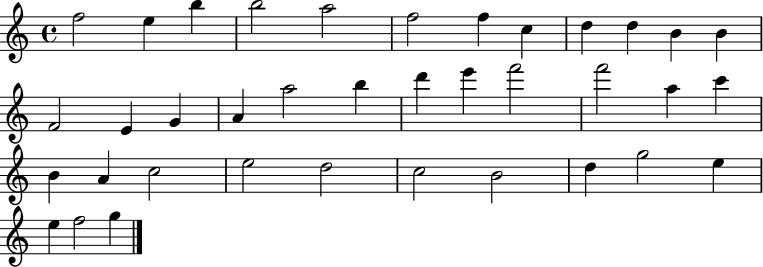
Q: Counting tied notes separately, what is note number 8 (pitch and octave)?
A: C5